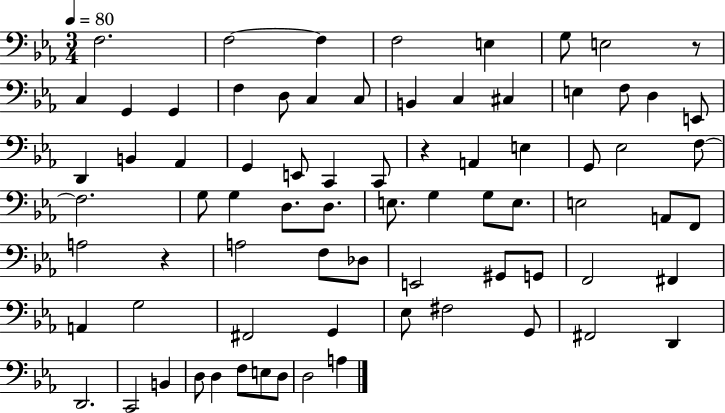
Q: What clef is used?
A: bass